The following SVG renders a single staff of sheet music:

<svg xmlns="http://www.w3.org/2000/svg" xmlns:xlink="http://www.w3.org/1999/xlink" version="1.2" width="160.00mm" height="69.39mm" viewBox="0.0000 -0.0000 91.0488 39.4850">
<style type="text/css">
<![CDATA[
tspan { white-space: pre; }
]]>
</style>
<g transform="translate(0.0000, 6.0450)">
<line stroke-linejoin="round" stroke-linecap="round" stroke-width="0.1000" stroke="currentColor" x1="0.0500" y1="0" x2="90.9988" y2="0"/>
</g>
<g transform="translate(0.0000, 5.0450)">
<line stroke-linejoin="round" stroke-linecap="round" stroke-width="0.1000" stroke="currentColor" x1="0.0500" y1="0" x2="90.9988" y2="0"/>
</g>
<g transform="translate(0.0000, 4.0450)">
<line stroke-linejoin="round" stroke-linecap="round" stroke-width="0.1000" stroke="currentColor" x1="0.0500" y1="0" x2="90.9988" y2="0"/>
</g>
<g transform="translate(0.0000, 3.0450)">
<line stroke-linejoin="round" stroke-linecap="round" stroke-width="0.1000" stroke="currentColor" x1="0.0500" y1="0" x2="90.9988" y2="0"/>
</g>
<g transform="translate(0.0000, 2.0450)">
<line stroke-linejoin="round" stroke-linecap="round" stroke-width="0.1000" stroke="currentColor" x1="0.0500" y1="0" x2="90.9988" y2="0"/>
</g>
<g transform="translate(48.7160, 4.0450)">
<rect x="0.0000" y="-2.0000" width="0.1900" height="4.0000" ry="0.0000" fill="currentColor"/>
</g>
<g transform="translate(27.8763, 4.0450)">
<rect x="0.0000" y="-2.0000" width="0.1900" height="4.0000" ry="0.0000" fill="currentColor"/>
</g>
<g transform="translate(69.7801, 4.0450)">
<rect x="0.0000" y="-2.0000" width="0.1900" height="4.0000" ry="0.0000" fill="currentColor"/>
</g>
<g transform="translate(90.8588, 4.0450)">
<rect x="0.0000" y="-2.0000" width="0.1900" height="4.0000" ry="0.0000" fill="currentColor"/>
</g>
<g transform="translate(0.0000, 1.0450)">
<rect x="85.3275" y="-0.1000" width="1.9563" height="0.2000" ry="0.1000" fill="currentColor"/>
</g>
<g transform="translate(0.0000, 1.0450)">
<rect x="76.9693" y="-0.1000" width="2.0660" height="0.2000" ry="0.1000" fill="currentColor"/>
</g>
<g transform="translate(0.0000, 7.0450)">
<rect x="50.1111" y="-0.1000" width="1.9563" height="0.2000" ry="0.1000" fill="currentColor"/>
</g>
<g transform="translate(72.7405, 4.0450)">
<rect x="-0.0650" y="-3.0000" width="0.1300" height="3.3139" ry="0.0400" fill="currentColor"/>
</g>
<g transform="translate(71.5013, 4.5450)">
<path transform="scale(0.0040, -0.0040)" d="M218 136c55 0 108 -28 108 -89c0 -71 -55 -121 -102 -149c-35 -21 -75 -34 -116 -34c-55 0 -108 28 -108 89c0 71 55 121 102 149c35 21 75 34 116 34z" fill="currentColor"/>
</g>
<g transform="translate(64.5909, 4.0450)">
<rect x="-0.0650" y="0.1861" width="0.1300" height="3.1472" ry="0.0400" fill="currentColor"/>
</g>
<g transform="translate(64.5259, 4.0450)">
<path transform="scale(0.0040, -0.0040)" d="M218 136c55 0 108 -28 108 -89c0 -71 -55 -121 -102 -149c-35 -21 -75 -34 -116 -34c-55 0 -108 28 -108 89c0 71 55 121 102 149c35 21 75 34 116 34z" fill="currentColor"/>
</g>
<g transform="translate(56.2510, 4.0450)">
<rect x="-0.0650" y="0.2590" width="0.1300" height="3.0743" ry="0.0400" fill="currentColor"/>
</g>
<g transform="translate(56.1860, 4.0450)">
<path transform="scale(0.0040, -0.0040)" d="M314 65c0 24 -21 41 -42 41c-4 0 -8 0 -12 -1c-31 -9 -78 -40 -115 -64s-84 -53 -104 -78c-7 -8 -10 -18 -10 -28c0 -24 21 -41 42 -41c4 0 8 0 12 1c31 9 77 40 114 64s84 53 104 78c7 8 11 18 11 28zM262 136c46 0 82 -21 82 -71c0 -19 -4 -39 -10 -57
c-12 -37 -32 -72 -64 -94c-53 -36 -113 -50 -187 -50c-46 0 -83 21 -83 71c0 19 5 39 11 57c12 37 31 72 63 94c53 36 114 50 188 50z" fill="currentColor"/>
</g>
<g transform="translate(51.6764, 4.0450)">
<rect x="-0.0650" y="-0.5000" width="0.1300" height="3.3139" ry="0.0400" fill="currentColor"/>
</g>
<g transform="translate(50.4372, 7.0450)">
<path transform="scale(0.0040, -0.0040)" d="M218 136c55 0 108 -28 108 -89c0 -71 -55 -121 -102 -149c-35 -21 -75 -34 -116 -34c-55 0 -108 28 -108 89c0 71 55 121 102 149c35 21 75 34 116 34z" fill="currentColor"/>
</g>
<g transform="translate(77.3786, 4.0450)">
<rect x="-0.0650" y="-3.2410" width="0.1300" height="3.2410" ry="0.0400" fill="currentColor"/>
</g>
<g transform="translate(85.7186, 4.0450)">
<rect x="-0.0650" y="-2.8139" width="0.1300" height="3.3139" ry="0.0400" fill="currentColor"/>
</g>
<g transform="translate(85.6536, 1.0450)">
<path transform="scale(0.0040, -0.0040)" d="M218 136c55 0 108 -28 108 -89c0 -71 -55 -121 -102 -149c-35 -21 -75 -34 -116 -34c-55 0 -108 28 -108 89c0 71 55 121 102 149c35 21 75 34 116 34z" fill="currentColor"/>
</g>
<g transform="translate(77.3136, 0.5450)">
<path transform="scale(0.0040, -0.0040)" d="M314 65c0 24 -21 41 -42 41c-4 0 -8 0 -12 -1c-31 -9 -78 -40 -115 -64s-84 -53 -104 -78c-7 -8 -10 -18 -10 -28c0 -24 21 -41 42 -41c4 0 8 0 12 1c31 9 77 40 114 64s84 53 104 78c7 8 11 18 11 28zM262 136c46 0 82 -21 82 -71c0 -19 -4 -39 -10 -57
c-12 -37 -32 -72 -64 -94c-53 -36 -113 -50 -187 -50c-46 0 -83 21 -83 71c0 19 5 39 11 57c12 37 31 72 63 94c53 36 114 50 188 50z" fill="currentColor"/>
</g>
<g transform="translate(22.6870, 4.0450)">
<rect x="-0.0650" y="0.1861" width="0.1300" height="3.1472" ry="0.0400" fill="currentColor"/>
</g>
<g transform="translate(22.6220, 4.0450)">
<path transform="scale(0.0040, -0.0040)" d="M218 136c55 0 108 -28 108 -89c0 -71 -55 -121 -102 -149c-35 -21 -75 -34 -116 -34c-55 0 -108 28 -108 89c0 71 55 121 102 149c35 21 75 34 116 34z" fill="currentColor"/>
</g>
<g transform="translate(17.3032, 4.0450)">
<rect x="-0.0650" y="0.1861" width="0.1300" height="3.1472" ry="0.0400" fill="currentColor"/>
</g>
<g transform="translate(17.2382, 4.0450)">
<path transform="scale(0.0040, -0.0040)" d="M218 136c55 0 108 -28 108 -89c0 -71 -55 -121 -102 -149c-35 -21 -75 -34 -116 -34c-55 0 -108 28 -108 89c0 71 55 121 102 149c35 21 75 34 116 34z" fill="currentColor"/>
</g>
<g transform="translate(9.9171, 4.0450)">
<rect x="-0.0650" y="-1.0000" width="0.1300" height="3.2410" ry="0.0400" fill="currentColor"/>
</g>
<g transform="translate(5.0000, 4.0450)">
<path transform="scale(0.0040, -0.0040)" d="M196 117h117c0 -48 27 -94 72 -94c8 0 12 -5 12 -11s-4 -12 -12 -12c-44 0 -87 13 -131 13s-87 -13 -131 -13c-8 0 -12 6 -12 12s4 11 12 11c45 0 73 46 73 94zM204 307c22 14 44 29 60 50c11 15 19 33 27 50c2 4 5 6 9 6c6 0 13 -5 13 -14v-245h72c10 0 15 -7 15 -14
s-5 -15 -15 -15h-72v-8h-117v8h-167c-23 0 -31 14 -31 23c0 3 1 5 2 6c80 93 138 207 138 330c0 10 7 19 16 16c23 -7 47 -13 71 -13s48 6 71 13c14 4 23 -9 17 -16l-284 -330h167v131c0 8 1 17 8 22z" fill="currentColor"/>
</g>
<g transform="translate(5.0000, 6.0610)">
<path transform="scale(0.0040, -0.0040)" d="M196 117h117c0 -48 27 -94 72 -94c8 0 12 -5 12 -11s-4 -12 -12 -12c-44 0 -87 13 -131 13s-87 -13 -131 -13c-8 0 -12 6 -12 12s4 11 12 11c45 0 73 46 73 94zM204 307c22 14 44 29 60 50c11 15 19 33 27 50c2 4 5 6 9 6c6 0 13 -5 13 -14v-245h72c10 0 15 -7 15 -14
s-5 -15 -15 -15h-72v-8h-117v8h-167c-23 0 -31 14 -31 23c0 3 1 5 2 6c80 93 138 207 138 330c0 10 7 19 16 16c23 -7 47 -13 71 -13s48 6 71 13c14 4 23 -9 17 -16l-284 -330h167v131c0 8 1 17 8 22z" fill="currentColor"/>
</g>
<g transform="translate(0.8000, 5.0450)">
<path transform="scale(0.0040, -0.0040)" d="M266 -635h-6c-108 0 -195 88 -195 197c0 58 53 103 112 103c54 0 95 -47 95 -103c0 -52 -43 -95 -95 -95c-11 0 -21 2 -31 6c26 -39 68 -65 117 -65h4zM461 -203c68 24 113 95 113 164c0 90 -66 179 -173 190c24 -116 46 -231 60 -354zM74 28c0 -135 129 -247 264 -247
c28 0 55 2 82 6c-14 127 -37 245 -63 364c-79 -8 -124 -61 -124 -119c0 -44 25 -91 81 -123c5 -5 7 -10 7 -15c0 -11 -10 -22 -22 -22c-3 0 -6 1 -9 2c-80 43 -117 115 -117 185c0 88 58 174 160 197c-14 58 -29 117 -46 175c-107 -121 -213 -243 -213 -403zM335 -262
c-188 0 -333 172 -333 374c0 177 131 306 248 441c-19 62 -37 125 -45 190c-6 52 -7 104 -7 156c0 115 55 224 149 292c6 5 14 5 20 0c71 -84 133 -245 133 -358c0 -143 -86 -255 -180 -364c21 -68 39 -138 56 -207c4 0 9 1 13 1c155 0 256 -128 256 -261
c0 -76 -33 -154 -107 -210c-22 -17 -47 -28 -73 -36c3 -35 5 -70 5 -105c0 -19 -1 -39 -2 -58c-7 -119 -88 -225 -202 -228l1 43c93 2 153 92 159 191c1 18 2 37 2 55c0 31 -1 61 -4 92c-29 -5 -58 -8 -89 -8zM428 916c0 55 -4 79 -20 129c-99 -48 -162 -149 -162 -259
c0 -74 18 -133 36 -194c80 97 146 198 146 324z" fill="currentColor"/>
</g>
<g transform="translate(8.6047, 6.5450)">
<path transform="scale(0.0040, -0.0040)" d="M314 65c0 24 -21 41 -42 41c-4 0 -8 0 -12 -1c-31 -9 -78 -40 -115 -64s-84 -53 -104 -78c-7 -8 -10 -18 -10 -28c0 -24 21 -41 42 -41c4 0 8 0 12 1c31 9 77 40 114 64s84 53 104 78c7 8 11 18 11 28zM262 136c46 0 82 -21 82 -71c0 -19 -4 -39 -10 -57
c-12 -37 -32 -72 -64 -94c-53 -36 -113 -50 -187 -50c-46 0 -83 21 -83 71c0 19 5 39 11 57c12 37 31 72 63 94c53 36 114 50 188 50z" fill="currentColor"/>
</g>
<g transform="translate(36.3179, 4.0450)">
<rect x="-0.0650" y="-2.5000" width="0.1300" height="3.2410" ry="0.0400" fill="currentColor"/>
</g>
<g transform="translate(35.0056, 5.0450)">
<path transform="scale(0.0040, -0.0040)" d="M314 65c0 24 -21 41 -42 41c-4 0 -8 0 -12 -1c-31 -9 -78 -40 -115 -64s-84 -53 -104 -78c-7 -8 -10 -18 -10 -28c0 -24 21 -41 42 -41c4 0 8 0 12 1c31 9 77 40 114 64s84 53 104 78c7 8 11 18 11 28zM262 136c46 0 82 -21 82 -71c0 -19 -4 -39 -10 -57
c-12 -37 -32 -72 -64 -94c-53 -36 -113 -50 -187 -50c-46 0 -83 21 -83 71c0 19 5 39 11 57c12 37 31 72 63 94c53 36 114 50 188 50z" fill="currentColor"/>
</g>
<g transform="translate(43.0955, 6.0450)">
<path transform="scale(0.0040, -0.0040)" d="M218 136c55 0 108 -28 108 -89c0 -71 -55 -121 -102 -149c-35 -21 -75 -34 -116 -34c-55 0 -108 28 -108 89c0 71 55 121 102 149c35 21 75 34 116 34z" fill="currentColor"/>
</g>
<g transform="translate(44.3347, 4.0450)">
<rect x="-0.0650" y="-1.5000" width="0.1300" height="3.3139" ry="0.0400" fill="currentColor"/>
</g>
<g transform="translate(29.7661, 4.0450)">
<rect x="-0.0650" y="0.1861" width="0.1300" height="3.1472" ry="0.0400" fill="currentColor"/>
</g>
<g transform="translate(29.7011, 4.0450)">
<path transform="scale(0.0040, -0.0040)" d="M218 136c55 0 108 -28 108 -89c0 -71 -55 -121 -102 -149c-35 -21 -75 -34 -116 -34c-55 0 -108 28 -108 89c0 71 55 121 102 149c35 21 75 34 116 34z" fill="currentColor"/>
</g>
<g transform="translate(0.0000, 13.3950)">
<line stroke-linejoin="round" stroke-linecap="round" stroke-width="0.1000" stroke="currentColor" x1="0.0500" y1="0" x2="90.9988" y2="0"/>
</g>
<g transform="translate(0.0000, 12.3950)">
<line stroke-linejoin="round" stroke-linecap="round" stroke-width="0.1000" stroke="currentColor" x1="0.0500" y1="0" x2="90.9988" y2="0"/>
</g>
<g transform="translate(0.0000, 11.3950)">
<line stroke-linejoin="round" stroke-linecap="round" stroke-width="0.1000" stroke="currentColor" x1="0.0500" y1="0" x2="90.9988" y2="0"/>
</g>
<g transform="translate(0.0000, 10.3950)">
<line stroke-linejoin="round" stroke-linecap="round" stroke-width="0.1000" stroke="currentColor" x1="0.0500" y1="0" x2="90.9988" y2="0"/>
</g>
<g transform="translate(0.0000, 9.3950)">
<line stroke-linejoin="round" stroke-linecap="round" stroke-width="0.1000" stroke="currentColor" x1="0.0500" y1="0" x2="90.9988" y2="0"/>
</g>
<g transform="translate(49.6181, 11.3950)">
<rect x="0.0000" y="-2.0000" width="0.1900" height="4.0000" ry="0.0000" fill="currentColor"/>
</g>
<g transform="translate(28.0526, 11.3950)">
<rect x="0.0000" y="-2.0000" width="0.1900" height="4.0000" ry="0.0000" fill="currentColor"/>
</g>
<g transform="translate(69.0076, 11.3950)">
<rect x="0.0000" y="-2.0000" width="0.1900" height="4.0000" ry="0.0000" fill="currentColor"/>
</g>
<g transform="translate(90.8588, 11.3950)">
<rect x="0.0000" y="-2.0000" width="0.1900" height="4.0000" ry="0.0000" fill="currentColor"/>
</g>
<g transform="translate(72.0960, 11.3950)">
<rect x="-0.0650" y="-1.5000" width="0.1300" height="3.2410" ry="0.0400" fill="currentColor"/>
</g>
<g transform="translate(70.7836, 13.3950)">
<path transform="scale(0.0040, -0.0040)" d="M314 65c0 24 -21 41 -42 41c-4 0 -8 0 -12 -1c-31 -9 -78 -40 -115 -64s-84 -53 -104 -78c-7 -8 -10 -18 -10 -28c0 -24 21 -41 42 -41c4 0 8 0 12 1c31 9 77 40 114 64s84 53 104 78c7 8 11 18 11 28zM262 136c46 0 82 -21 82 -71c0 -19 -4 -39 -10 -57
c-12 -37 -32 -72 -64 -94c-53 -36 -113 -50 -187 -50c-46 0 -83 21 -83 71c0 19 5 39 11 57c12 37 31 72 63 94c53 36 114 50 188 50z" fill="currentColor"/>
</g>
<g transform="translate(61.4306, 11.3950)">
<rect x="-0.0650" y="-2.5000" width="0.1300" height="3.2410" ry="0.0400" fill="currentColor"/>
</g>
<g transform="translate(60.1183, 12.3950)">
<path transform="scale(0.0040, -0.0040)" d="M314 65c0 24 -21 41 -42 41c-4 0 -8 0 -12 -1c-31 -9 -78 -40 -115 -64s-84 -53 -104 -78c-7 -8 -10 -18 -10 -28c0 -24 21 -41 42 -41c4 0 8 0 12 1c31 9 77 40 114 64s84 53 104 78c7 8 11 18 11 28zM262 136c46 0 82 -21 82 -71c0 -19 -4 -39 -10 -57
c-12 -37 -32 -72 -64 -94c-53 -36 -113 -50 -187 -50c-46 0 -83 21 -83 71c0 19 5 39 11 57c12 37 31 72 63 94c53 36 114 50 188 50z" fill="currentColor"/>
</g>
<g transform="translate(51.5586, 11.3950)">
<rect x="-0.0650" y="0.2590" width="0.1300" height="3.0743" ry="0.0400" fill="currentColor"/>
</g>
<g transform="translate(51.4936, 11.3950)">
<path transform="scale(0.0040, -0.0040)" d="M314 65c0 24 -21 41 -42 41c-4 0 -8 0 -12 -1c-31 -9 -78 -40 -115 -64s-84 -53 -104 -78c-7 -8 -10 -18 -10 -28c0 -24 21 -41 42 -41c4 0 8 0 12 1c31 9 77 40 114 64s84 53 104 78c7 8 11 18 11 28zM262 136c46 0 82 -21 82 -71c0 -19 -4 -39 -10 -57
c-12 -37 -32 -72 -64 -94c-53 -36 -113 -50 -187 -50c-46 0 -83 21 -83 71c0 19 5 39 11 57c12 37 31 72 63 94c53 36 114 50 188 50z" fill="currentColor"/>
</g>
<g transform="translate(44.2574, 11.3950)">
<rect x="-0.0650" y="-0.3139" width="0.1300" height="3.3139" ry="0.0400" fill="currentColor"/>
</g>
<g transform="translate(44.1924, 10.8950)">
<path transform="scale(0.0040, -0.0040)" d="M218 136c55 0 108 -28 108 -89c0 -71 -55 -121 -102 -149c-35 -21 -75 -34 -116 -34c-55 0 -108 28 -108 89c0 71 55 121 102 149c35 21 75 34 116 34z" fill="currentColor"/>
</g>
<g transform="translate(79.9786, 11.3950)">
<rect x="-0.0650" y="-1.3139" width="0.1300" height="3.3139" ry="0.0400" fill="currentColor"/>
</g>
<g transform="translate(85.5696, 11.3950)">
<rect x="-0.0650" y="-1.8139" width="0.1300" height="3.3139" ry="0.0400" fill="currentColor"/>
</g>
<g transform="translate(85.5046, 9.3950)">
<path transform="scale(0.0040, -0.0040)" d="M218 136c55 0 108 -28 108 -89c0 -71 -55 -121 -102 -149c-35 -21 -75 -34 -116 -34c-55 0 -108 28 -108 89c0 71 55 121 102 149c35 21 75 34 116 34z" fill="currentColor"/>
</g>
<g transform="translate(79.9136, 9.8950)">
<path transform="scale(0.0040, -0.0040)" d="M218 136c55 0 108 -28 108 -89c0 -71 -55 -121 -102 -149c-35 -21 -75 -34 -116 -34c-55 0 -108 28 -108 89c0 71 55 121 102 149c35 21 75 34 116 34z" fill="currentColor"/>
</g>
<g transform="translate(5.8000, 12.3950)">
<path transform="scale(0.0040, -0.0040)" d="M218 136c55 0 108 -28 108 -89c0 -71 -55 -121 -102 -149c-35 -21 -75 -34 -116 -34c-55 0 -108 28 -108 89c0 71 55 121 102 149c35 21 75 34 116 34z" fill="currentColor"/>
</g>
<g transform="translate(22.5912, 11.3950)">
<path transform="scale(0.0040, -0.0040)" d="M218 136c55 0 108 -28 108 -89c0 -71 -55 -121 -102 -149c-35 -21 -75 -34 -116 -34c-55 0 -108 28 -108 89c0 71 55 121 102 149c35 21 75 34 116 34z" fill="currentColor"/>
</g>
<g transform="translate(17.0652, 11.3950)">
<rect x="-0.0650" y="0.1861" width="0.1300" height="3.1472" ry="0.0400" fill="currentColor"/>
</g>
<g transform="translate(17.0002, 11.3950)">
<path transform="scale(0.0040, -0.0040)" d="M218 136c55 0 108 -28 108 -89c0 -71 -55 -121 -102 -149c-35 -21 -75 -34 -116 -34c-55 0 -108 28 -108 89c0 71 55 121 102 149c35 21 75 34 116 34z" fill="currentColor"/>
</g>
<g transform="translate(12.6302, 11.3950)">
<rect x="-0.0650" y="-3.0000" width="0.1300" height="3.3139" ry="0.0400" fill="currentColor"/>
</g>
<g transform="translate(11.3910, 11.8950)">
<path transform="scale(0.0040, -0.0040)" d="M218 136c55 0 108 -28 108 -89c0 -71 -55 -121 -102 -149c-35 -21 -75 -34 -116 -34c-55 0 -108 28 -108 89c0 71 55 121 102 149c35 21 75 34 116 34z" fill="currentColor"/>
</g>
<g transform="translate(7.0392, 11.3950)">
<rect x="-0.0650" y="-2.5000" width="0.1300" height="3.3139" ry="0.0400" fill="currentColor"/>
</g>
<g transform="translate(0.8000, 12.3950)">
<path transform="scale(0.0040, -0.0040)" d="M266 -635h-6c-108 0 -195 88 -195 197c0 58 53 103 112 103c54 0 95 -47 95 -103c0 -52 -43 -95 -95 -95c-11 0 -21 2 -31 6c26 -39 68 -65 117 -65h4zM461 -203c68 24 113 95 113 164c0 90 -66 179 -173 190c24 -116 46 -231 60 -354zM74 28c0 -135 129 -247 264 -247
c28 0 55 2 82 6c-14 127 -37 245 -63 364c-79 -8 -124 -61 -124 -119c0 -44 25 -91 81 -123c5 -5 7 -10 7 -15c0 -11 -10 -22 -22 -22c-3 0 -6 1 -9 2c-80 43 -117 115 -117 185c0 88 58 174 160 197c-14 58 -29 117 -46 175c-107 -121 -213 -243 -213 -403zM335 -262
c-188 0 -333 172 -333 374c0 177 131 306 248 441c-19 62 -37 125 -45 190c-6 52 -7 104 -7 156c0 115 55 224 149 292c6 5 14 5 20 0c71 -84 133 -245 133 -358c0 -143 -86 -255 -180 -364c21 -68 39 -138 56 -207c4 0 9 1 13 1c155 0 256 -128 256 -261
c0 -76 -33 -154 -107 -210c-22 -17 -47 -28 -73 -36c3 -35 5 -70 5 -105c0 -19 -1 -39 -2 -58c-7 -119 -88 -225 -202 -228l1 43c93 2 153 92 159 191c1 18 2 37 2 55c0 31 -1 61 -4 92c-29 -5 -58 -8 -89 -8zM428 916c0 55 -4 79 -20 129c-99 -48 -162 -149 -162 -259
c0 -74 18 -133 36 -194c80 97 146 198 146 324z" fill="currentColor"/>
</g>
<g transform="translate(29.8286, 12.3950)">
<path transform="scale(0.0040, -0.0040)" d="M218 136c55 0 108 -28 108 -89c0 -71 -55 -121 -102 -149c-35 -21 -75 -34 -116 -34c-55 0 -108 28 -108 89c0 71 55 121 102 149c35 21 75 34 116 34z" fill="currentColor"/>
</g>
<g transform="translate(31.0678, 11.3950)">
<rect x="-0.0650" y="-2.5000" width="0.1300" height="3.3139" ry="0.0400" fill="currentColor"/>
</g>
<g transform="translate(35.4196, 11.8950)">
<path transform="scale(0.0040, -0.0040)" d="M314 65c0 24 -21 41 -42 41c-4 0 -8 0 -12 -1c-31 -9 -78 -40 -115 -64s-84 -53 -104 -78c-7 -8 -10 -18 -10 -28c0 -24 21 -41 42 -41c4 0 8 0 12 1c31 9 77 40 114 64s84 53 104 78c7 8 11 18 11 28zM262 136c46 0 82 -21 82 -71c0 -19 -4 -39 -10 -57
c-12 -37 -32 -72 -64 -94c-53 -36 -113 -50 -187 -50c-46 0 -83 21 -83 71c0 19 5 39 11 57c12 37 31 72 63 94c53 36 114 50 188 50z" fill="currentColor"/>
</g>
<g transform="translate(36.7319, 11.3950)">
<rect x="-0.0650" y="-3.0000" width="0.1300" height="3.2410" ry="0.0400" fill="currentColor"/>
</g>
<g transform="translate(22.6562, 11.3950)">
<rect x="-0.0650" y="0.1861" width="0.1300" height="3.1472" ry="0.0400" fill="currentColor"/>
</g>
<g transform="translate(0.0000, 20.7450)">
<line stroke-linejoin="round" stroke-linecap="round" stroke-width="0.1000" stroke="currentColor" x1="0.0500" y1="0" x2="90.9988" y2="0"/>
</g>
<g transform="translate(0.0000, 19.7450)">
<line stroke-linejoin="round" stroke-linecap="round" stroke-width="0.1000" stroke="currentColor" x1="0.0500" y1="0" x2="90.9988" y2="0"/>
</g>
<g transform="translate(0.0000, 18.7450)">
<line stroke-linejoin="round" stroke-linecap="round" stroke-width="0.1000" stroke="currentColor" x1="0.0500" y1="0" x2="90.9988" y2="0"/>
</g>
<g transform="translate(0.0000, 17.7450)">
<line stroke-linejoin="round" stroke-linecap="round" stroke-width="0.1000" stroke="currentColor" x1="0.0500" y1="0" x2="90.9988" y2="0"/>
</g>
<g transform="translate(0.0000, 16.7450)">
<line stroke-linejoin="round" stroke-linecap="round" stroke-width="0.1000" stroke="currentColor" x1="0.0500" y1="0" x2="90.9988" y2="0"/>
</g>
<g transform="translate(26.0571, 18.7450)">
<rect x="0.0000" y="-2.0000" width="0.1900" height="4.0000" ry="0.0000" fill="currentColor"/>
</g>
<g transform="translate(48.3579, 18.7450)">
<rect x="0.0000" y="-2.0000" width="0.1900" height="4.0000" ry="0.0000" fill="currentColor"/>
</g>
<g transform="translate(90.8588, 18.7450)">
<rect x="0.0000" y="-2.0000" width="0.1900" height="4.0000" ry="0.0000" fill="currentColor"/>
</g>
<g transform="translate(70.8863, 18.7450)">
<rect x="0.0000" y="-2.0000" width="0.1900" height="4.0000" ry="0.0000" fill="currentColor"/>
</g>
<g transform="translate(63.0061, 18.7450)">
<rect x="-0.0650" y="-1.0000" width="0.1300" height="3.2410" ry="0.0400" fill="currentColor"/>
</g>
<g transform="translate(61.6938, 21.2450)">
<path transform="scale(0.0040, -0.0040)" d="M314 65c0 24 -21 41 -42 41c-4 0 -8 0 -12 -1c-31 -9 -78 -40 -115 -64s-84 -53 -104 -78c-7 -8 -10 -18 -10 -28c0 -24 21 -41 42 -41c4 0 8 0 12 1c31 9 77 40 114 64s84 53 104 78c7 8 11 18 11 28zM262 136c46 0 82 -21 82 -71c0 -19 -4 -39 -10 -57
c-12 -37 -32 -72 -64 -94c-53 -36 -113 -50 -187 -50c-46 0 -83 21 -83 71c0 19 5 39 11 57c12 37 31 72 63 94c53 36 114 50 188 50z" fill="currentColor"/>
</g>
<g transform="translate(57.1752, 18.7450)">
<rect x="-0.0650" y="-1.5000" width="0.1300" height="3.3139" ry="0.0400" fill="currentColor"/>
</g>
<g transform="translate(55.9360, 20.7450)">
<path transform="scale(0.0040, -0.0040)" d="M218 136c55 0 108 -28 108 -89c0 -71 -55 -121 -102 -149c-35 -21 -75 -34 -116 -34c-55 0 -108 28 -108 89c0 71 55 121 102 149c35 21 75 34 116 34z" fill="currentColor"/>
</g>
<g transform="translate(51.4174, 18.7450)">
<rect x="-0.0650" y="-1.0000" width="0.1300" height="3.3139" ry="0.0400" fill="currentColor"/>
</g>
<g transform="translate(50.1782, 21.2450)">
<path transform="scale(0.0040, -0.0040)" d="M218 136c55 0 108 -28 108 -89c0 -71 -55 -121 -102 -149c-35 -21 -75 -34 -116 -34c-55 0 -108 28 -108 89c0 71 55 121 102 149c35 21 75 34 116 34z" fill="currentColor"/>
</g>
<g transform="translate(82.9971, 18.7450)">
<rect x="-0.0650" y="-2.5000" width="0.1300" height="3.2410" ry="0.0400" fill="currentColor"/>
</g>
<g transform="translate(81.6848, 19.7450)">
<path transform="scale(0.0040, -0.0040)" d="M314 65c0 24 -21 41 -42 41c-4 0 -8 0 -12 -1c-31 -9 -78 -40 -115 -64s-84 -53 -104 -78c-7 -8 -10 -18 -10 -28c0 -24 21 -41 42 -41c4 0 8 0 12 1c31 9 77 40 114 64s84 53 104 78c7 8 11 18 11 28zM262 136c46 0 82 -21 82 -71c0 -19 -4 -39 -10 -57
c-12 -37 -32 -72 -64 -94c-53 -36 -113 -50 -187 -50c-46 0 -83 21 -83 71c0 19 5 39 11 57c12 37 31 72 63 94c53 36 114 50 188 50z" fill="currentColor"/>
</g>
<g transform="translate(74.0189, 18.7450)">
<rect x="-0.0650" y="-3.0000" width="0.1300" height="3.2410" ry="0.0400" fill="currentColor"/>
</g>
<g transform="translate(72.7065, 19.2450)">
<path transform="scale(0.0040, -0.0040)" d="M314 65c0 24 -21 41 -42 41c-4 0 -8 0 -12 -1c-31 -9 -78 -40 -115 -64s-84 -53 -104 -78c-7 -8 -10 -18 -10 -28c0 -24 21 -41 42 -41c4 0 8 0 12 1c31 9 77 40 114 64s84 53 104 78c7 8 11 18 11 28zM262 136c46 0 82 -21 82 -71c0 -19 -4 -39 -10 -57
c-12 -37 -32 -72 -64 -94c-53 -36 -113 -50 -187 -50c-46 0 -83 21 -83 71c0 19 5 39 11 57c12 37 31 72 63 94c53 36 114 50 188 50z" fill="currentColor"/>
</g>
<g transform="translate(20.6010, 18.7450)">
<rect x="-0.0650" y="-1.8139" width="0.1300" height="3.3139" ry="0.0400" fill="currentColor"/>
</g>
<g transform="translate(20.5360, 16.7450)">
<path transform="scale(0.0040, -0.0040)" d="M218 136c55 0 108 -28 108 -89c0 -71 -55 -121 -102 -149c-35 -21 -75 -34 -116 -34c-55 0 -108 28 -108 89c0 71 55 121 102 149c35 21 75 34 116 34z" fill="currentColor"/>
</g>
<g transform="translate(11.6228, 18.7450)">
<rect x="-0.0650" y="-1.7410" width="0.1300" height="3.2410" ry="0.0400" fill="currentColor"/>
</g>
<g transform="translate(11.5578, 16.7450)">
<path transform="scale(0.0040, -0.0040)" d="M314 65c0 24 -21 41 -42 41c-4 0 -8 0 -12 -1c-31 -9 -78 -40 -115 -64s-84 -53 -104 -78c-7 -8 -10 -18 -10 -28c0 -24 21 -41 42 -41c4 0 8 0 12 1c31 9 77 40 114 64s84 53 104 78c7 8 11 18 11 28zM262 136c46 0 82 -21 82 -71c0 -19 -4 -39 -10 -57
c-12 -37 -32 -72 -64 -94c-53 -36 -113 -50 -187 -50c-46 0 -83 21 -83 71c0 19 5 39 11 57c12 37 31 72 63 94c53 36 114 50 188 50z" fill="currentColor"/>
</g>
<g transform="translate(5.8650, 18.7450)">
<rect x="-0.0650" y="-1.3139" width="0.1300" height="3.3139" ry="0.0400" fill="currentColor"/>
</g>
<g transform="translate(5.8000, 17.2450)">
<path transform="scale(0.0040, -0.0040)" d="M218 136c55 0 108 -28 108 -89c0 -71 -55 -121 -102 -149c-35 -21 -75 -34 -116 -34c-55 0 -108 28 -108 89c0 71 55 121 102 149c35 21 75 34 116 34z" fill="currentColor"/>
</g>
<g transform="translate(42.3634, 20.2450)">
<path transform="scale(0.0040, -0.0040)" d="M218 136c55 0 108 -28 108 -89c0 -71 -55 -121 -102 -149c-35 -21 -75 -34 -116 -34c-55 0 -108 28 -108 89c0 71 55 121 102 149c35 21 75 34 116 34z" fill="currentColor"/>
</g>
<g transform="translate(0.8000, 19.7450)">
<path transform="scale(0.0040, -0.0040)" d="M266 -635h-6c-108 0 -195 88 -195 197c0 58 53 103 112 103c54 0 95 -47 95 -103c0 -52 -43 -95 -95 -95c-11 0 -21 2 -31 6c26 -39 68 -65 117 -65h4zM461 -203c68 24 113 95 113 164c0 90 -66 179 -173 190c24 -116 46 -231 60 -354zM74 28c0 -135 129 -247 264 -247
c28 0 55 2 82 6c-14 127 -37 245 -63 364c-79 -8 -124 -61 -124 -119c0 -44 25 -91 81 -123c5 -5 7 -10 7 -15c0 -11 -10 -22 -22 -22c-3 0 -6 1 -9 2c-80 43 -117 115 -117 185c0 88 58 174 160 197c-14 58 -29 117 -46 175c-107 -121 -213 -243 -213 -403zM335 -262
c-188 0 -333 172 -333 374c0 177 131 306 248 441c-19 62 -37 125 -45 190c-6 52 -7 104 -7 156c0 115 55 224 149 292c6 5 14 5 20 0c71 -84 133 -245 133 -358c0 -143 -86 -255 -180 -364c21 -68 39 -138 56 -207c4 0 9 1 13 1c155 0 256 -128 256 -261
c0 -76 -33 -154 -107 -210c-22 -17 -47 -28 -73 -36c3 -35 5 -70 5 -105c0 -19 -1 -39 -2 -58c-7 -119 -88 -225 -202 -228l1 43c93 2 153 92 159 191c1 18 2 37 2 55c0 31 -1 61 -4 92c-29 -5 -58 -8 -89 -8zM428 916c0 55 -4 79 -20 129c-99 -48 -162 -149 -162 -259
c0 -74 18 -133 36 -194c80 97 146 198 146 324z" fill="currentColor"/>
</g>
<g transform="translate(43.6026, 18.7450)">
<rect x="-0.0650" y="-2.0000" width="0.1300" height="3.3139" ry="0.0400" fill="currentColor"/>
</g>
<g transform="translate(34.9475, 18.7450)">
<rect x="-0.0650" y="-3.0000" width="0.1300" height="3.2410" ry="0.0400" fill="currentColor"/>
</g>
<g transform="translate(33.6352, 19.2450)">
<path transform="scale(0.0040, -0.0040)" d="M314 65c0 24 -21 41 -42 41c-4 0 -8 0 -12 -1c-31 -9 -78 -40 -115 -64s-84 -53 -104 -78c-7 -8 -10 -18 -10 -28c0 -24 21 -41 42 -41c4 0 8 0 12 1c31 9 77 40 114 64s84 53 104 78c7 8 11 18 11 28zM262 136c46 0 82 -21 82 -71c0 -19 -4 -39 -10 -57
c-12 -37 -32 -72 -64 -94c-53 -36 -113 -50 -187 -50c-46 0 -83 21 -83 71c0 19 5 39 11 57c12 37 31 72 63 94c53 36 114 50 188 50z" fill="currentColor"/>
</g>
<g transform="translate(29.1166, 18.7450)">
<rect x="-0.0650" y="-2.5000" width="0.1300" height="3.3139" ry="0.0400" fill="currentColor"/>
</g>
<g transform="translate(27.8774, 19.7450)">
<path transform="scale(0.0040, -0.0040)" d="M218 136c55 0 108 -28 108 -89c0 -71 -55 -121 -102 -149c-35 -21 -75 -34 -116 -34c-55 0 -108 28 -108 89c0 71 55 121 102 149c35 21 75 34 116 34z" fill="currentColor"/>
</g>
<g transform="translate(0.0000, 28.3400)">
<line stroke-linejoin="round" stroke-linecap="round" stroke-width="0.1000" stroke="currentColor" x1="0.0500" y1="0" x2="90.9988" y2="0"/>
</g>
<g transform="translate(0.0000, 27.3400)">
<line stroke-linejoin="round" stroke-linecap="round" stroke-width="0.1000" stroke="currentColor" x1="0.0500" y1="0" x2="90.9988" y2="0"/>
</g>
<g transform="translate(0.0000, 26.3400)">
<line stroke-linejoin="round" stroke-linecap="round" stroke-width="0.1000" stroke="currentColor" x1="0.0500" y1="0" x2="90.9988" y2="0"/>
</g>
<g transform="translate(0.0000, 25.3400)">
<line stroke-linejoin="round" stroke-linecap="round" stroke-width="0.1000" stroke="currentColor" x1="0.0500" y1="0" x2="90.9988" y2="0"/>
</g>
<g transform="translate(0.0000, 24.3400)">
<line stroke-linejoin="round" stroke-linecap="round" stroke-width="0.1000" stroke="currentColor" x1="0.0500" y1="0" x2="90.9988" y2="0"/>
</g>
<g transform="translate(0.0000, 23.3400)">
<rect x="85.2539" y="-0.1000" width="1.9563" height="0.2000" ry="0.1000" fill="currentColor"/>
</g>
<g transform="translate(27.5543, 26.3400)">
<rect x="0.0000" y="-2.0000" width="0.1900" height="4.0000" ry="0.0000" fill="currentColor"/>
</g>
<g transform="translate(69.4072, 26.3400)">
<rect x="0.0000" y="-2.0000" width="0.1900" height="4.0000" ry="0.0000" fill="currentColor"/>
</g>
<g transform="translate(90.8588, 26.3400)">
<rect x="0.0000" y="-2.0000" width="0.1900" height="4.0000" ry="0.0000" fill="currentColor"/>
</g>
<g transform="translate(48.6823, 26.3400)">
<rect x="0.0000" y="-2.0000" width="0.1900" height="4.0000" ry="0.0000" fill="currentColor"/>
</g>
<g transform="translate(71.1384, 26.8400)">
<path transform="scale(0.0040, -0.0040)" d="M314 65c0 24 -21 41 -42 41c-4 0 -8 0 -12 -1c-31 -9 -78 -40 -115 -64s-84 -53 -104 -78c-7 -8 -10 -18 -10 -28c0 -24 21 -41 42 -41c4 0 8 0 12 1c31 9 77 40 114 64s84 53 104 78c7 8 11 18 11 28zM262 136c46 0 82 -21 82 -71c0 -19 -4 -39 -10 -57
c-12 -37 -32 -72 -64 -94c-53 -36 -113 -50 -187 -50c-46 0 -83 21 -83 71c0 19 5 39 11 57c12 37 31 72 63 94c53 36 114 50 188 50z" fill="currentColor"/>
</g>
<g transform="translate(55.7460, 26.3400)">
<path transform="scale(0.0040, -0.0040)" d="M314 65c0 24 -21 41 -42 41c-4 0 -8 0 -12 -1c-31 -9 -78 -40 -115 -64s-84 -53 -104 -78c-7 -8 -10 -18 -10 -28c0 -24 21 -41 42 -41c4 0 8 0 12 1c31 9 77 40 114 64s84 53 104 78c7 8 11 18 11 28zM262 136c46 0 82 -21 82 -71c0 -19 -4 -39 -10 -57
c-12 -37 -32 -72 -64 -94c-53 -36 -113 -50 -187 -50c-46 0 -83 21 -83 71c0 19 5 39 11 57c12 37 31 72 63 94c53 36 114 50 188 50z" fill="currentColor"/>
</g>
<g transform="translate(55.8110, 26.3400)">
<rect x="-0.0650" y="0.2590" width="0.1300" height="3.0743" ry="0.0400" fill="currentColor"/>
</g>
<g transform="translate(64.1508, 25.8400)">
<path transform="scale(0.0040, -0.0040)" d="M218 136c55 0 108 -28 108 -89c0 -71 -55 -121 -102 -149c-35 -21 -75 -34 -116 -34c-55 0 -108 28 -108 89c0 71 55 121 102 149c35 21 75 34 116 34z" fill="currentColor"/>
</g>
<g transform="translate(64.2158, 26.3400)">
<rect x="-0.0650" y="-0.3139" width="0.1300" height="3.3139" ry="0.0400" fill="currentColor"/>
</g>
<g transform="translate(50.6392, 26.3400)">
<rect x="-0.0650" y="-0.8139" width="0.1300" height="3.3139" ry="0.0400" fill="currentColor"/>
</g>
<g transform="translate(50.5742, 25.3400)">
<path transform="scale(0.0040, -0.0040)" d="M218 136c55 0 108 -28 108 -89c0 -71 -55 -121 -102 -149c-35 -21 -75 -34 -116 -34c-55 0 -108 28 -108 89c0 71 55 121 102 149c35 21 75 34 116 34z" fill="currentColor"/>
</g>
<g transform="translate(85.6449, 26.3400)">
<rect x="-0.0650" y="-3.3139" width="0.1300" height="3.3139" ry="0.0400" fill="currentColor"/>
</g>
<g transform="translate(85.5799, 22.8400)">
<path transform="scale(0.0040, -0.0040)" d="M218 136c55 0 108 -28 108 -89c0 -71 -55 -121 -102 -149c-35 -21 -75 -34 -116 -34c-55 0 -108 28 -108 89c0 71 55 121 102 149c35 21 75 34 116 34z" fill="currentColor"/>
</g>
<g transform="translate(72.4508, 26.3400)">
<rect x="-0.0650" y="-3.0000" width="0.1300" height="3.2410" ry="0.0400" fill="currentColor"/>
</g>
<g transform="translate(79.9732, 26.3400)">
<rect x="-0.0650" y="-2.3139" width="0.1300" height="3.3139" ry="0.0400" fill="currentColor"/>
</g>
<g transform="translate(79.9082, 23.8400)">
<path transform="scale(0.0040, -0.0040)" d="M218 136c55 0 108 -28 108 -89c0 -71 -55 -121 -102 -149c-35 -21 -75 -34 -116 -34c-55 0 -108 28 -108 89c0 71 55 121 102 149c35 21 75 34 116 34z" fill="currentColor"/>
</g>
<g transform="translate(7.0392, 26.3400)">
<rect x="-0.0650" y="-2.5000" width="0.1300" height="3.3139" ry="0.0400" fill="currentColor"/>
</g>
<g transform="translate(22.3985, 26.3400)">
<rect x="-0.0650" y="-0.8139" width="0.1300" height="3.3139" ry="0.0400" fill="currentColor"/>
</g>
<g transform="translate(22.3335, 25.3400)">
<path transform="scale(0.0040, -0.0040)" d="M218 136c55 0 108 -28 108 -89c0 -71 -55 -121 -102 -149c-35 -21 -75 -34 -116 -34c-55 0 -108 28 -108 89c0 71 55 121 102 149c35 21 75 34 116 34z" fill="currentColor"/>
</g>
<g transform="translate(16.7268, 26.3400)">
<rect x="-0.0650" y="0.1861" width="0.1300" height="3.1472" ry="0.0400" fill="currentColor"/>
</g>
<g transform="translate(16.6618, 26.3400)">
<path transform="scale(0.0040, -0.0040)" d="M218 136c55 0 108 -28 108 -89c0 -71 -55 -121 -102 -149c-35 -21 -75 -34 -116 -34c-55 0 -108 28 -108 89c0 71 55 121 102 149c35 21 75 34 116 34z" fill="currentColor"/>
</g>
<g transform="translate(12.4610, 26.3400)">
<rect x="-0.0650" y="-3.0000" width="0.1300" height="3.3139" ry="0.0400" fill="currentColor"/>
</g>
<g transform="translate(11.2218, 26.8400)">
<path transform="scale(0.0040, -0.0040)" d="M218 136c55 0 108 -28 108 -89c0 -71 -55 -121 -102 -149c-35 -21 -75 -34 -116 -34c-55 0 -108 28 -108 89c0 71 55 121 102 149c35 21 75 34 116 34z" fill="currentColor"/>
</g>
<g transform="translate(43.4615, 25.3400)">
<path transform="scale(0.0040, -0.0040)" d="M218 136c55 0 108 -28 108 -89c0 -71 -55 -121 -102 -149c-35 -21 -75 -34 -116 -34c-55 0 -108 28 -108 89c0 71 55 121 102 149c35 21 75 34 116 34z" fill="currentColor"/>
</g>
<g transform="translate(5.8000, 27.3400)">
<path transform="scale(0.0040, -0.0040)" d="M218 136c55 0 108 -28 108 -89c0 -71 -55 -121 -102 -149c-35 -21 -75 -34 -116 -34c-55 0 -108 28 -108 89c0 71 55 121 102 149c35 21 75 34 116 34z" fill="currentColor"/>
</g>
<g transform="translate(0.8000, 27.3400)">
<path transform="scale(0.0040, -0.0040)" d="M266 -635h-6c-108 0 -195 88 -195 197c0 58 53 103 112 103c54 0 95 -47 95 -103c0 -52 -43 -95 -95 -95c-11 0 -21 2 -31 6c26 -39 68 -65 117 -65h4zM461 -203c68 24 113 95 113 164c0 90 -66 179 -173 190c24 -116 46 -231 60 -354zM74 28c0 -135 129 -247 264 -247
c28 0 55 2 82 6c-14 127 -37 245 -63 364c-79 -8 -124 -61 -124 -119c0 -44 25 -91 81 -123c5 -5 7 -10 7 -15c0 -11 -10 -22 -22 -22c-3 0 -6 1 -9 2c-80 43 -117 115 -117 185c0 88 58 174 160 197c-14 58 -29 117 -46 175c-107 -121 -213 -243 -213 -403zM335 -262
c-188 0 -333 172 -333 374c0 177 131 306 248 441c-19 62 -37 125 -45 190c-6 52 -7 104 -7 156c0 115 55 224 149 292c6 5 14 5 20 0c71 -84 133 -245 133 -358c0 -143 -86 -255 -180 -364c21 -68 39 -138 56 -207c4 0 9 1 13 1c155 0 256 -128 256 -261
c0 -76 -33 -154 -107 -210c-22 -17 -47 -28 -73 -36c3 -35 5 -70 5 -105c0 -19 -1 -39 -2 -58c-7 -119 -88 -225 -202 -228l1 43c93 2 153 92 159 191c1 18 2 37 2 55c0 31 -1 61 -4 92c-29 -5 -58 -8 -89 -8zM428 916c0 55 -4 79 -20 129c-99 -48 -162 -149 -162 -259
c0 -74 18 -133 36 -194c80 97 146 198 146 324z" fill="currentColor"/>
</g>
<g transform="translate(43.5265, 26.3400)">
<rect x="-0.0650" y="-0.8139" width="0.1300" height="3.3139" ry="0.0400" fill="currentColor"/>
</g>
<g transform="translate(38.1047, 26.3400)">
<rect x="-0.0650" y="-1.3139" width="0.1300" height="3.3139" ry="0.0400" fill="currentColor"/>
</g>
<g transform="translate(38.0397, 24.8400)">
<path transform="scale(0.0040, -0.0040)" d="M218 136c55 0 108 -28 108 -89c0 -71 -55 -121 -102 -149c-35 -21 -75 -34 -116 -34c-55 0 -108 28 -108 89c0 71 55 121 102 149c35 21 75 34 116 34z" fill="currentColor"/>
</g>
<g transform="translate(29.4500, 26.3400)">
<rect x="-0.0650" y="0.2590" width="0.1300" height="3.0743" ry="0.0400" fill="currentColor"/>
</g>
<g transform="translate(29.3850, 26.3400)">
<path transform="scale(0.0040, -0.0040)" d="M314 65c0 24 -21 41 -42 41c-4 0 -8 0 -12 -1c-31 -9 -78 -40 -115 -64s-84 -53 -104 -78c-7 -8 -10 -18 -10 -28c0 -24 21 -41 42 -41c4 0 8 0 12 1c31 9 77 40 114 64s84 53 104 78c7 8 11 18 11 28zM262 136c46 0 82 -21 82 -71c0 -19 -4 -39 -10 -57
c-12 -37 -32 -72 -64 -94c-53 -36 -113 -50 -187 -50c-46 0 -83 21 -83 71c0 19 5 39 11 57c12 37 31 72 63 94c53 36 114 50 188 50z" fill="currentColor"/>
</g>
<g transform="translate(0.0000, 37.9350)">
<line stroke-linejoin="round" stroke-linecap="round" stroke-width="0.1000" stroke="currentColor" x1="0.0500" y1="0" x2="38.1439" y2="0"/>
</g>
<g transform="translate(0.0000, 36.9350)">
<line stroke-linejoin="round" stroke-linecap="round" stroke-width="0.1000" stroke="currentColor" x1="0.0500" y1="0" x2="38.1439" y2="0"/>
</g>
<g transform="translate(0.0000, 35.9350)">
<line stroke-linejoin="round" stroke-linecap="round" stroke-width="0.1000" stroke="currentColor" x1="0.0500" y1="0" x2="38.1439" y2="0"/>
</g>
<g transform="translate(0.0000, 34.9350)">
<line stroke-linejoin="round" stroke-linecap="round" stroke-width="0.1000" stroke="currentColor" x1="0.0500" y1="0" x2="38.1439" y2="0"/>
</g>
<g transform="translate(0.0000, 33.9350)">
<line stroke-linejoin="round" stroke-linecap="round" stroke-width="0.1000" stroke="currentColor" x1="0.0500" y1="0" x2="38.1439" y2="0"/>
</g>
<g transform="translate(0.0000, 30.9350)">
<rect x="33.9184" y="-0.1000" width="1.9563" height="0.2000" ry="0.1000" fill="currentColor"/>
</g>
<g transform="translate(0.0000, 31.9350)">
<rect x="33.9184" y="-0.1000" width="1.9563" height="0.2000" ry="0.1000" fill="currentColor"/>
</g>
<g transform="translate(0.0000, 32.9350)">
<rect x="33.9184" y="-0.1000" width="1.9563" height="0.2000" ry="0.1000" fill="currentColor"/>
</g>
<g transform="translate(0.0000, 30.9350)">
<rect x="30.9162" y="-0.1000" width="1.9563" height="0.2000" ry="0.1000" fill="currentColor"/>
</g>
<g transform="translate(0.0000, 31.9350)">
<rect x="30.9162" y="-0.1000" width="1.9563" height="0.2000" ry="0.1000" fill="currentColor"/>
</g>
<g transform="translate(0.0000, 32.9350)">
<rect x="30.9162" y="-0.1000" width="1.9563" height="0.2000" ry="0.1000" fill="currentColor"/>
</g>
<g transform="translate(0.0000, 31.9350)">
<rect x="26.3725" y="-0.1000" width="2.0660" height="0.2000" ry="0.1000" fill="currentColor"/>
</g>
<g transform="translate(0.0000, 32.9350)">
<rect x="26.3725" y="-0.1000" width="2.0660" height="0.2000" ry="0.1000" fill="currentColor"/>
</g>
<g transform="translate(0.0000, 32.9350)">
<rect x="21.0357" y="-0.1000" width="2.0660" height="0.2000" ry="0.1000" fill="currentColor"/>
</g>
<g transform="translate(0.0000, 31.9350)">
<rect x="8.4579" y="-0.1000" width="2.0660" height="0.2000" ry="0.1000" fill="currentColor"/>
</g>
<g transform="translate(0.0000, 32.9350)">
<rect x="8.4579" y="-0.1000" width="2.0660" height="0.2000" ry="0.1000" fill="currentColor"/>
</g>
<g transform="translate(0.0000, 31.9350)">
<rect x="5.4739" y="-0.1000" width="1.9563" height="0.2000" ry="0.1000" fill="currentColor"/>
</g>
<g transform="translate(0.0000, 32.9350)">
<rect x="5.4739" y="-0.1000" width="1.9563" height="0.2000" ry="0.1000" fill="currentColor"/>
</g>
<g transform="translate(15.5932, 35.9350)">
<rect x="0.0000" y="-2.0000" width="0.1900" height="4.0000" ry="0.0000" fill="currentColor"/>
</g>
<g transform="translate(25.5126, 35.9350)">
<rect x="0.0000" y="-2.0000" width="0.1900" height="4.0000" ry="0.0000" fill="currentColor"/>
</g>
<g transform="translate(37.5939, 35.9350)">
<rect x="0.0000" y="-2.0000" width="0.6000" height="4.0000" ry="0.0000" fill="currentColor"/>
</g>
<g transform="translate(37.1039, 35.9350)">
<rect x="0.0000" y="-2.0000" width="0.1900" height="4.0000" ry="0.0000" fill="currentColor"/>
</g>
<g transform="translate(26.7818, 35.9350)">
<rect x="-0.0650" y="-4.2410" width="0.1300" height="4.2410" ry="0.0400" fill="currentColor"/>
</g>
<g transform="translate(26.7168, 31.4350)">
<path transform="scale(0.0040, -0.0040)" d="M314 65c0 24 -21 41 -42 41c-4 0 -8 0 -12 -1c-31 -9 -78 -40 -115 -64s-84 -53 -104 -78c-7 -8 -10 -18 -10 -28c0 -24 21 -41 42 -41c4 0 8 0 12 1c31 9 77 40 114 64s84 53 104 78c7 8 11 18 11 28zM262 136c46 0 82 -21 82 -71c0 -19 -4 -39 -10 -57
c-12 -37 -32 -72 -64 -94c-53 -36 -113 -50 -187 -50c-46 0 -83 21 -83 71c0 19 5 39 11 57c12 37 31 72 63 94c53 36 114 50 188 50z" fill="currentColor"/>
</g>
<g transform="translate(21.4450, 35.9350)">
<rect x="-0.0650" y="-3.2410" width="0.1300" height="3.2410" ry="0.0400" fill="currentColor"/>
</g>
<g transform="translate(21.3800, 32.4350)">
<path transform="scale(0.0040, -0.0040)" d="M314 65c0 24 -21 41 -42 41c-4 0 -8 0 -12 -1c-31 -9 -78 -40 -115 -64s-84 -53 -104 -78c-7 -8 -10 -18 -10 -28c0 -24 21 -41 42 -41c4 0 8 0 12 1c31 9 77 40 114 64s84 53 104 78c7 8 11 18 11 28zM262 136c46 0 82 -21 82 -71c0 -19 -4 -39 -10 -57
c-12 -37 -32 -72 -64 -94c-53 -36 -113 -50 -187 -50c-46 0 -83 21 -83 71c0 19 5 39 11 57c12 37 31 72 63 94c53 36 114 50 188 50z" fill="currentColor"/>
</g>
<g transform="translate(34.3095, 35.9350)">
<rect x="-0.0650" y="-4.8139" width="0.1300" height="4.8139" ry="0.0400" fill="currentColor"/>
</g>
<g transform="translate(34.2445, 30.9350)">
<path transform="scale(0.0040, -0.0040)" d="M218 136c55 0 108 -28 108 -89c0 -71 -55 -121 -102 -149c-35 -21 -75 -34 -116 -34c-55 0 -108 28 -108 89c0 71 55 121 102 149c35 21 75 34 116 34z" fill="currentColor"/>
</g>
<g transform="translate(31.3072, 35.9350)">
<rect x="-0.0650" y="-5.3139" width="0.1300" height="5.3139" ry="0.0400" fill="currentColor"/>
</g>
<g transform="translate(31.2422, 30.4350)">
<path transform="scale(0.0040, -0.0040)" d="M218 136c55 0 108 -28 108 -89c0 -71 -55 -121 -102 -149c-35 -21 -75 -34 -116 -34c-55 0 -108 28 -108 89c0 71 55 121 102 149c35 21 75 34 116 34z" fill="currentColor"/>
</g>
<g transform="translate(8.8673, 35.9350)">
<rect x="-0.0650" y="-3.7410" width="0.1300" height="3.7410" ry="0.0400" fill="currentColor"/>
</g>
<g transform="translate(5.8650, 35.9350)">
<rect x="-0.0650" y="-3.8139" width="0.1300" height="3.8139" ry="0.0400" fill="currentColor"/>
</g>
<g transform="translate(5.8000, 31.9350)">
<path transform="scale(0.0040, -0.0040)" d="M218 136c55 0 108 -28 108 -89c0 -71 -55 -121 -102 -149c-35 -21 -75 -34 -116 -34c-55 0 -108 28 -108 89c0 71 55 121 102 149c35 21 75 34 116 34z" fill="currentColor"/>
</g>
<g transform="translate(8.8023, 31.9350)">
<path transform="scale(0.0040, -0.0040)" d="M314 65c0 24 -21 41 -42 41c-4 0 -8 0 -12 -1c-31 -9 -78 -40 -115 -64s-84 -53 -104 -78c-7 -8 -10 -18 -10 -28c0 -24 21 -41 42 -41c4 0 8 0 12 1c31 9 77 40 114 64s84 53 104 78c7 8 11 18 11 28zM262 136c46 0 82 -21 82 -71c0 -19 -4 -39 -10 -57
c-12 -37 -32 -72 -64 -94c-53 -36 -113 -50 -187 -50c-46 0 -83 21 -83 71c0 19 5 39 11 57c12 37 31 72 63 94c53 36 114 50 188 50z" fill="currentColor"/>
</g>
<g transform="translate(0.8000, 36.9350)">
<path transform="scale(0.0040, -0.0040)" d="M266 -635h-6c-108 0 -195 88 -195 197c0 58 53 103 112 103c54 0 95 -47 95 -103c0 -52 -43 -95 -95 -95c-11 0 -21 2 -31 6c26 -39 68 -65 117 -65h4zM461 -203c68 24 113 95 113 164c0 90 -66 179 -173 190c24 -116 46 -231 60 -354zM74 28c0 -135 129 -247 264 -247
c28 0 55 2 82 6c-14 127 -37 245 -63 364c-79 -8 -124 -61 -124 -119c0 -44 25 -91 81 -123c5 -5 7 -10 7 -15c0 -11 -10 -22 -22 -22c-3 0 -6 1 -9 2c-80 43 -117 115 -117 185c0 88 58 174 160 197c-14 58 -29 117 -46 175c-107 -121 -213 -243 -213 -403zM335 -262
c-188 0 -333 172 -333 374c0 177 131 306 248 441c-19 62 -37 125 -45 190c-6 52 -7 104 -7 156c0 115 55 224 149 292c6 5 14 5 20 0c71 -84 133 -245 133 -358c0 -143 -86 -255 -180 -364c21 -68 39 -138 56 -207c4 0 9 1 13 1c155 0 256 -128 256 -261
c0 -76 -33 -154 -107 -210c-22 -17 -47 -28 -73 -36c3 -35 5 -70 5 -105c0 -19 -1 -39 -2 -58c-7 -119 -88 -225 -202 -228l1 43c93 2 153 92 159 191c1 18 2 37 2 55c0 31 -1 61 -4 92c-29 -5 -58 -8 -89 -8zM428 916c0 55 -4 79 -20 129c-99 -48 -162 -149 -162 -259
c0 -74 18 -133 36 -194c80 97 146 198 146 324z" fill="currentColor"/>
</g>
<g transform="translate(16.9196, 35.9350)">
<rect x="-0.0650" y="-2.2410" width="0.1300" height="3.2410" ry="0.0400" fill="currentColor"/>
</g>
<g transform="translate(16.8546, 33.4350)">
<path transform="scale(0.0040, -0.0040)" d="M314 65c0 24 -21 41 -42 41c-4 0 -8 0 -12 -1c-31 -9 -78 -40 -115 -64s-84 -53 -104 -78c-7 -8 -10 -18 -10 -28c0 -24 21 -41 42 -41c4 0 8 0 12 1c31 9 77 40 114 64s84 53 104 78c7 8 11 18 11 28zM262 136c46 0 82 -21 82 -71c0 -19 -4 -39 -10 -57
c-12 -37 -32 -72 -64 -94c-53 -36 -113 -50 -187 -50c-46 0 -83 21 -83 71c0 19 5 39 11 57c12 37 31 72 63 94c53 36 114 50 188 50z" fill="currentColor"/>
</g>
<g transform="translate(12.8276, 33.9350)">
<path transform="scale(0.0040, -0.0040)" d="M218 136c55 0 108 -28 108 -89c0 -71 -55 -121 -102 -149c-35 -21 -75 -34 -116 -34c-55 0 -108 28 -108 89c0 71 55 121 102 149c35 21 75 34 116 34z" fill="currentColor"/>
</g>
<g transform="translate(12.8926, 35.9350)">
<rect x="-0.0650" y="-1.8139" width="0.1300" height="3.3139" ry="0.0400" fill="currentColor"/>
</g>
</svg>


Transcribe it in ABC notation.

X:1
T:
M:4/4
L:1/8
K:C
D4 B2 B2 | B2 G4 E2 | C2 B4 B2 | A2 b4 a2 |
G2 A2 B2 B2 | G2 A4 c2 | B4 G4 | E4 e2 f2 |
e2 f4 f2 | G2 A4 F2 | D2 E2 D4 | A4 G4 |
G2 A2 B2 d2 | B4 e2 d2 | d2 B4 c2 | A4 g2 b2 |
c'2 c'4 f2 | g4 b4 | d'4 f'2 e'2 |]